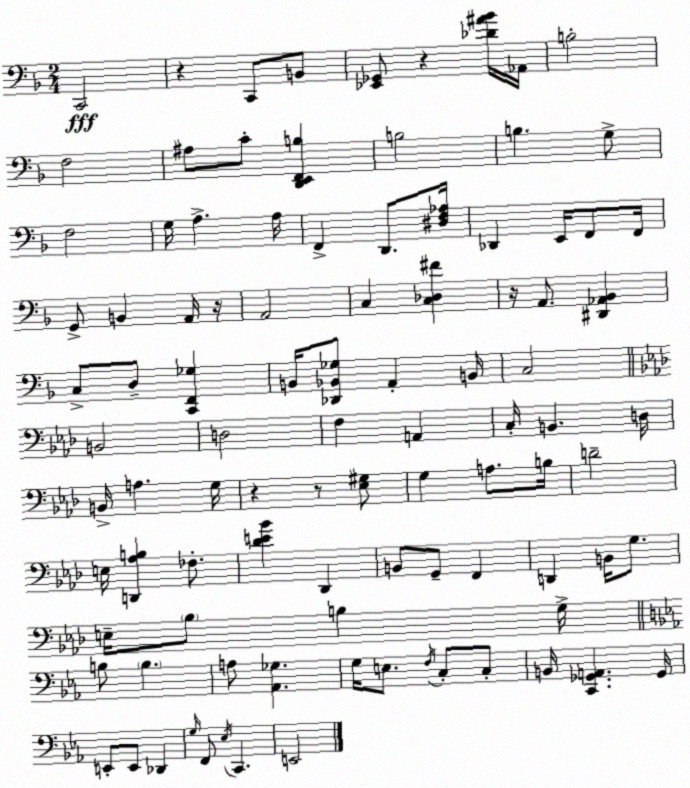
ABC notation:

X:1
T:
M:2/4
L:1/8
K:F clef=bass
!fff!C,,4 | z2 C,, =B,, | [_E,,_G,,] z2 [_D^AB]/2 _A,,/2 | .=B,4 |
F,4 | ^A, .C [D,,E,,F,,=B,]2 | =B,4 | =B,3 !accent!G, |
F,4 | G,/2 !accent!A,3 A,/2 | !accent!F,,2 D,,3/2 [^D,F,_A,]/2 | _D,,2 E,,/2 F,, F,,/2 |
!accent!G,, =B,,2 A,,/2 z/2 | A,,4 | C,2 [C,_D,^F]2 | z/2 A,,3/2 [^D,,_A,,B,,]2 |
!accent!C, !tenuto!D, [C,,F,,_G,]2 | =B,,/2 [_D,,_B,,_G,] .A,,2 =B,,/2 | C,4 ||
K:Fm clef=bass
=B,,4 | =D,4 | F,2 =A,,2 | .C,/2 =B,,3 =D,/2 |
!accent!=B,,/2 =A,3 G,/2 | z2 z [E,^G,] | G,2 =A,3/2 =B,/2 | !tenuto!=D4 |
=E,/2 [=D,,A,=B,]2 ._F,3/2 | [D=EB]2 D,,2 | =B,, !tenuto!G,, F,,2 | =D,,2 =B,,/2 G,3/2 |
!tenuto!=E,/2 B, =B,2 !accent!G,/2 ||
K:Cm clef=bass
=B, =B,3 | =A, [_A,,_G,]3 | G,/2 =E,3/2 {/F,/2} .C, .C, | =B,,/2 [C,,_G,,=A,,]3 _G,,/2 |
.=E,, =E,, _D,,2 | {G,/2} F,, {/E,/2} C,,3 | =E,,4 |]